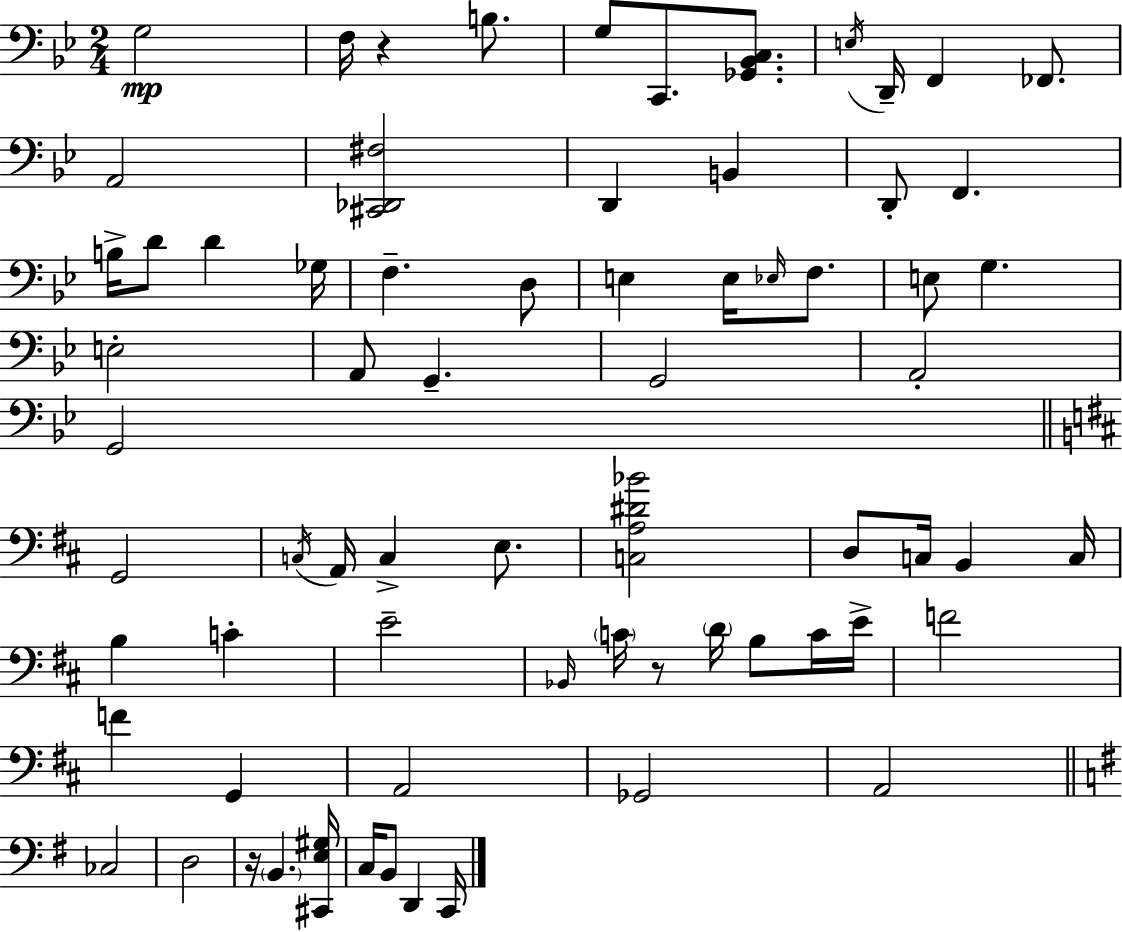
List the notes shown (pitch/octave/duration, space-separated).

G3/h F3/s R/q B3/e. G3/e C2/e. [Gb2,Bb2,C3]/e. {E3/s} D2/s F2/q Fb2/e. A2/h [C#2,Db2,F#3]/h D2/q B2/q D2/e F2/q. B3/s D4/e D4/q Gb3/s F3/q. D3/e E3/q E3/s {Eb3/s} F3/e. E3/e G3/q. E3/h A2/e G2/q. G2/h A2/h G2/h G2/h {C3/s} A2/s C3/q E3/e. [C3,A3,D#4,Bb4]/h D3/e C3/s B2/q C3/s B3/q C4/q E4/h {Bb2/s} C4/s R/e D4/s B3/e C4/s E4/s F4/h F4/q G2/q A2/h Gb2/h A2/h Cb3/h D3/h R/s B2/q. [C#2,E3,G#3]/s C3/s B2/e D2/q C2/s